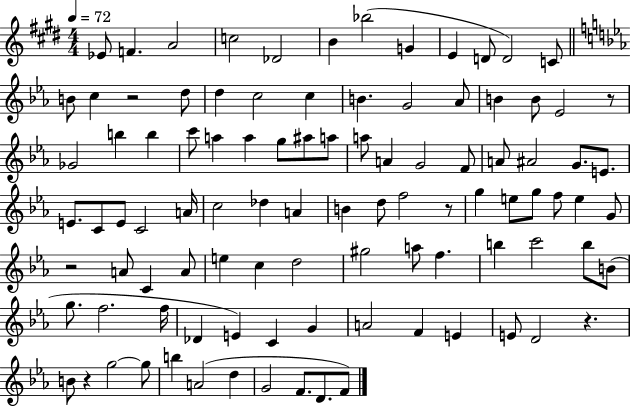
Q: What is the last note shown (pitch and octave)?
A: F4